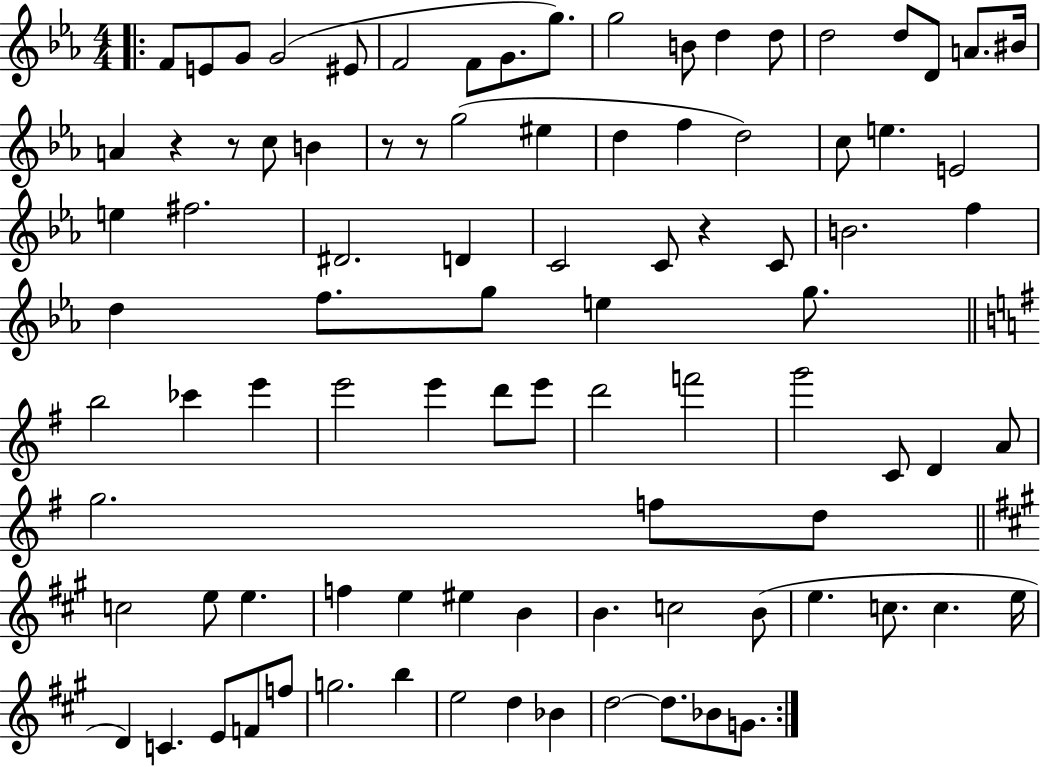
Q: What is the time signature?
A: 4/4